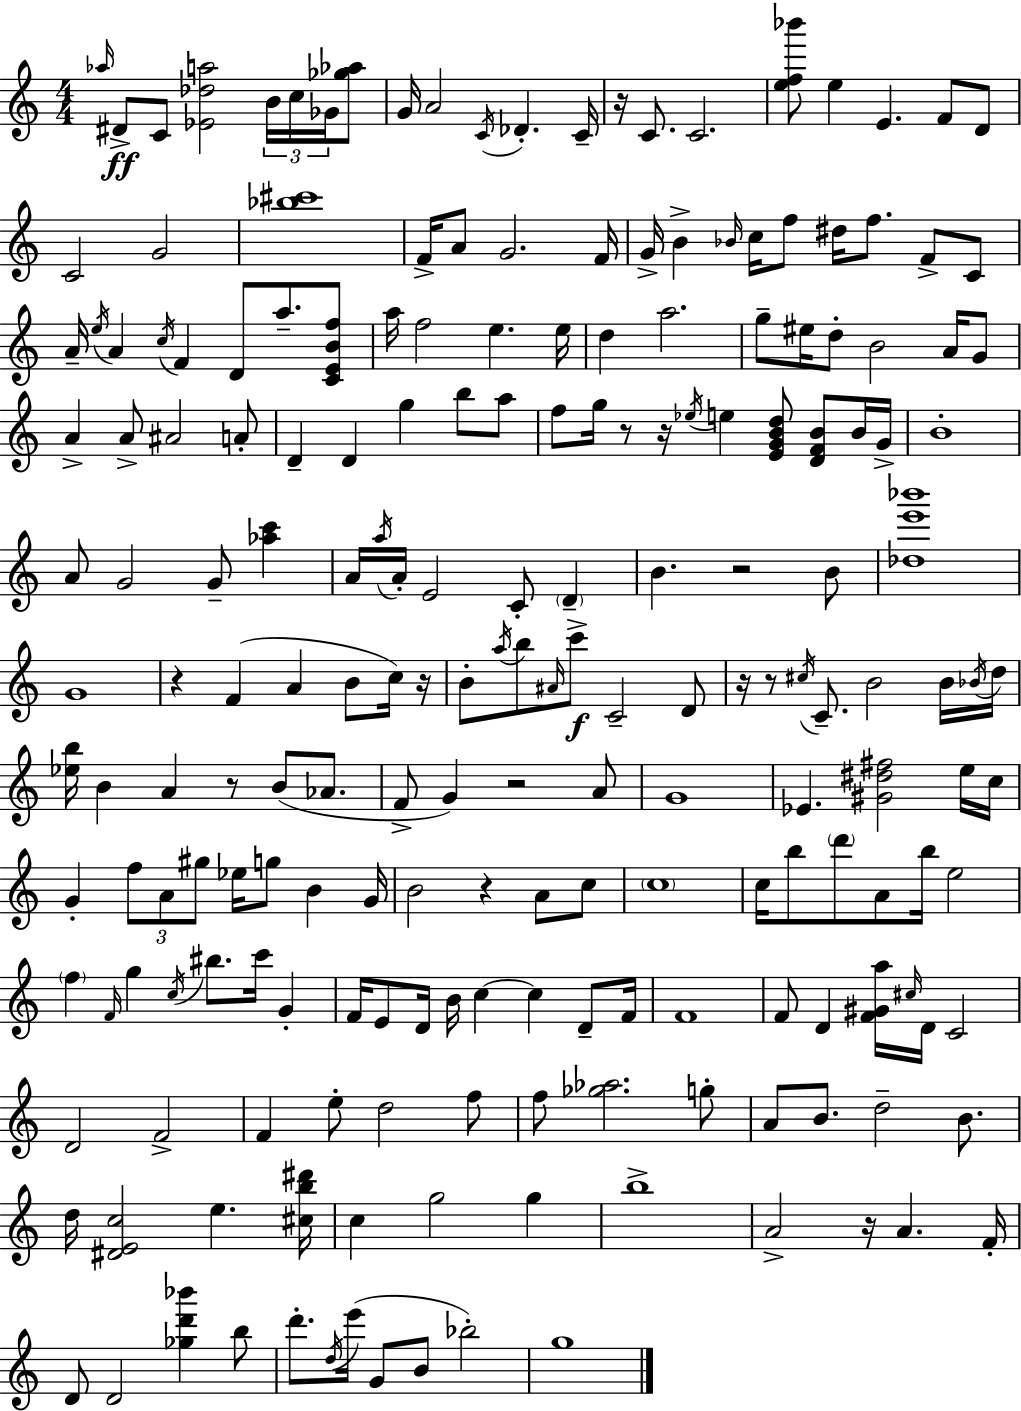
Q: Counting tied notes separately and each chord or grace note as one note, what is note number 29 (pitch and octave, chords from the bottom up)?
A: B4